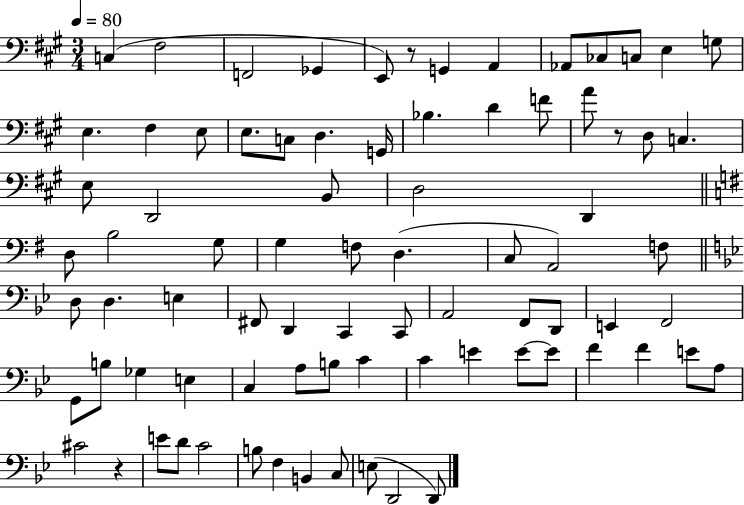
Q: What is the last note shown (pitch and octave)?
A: D2